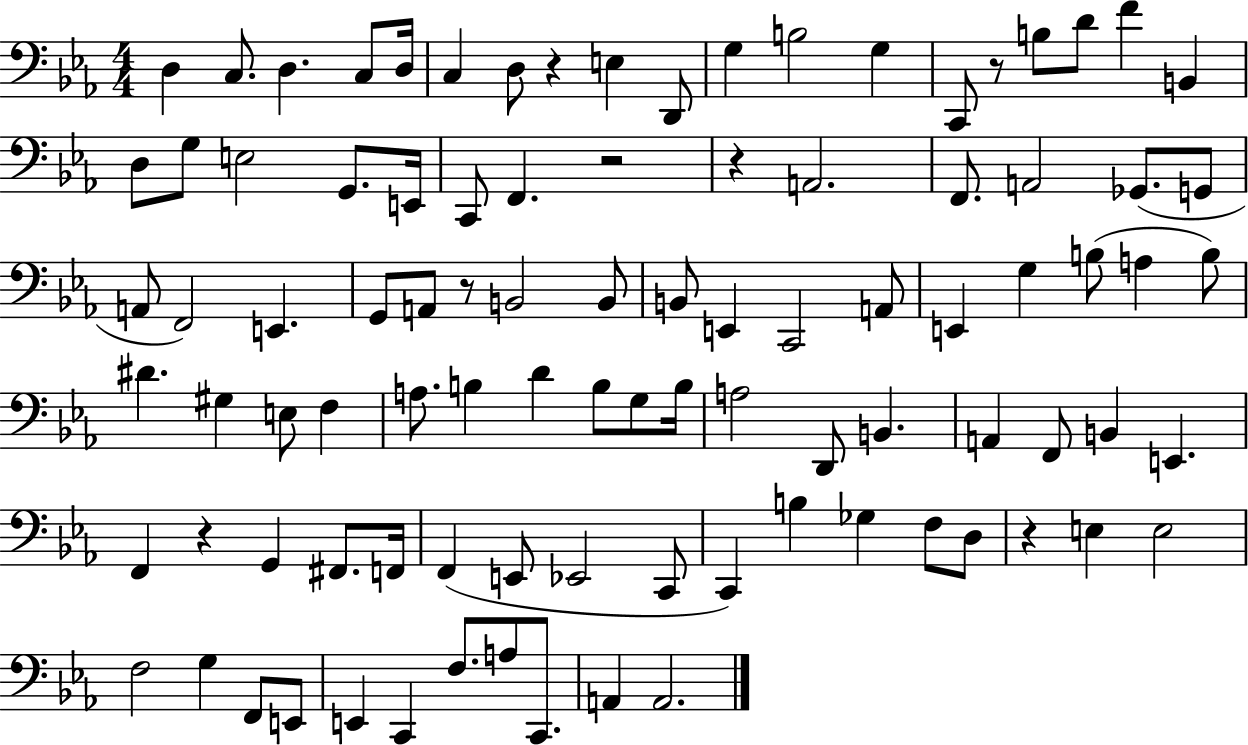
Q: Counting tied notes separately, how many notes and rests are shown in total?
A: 95